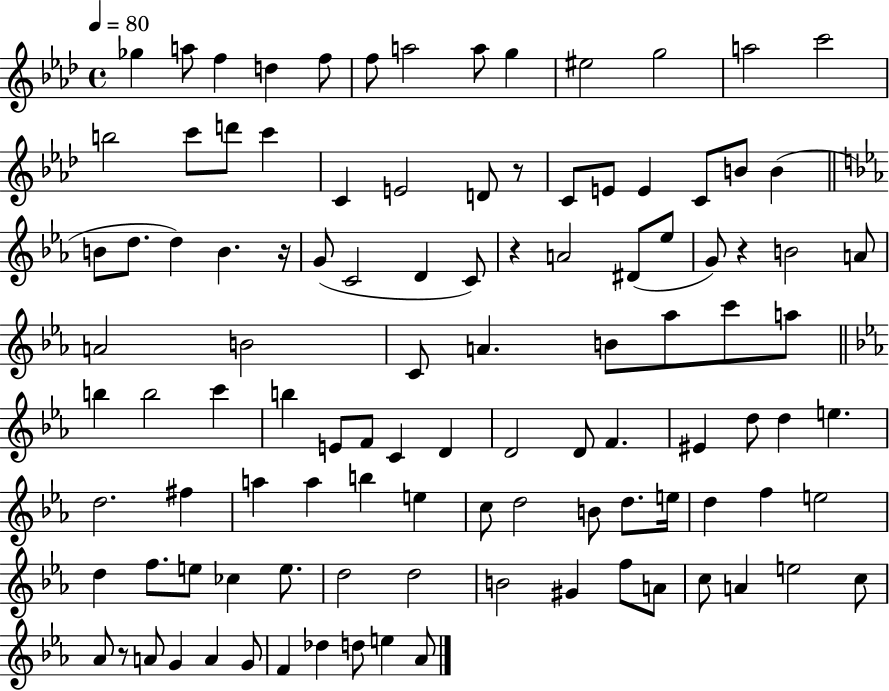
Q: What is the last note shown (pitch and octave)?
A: Ab4